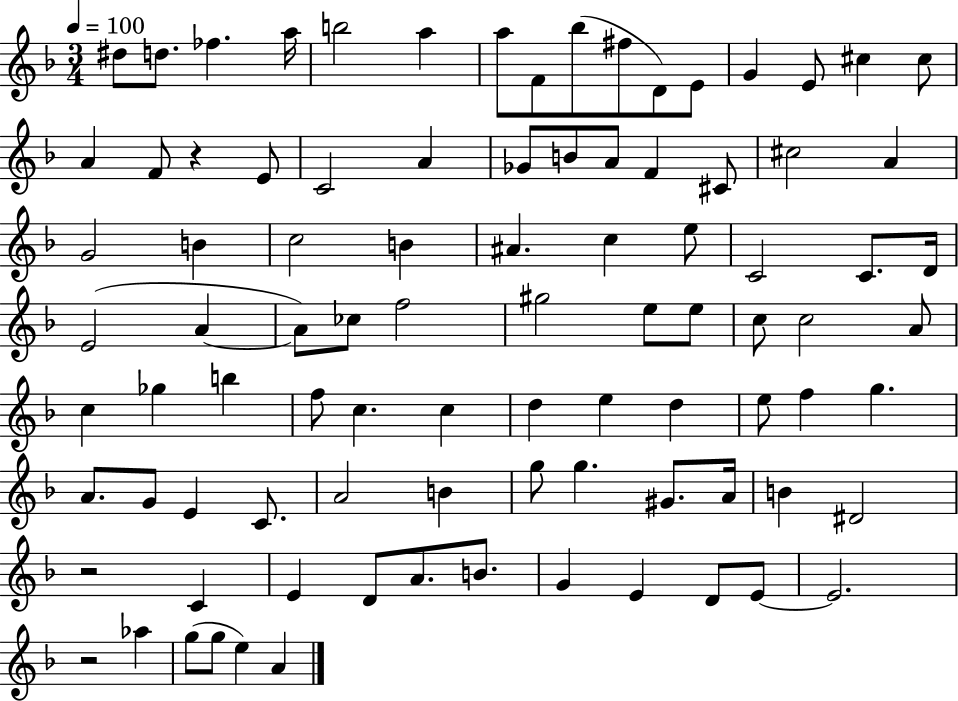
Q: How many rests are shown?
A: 3